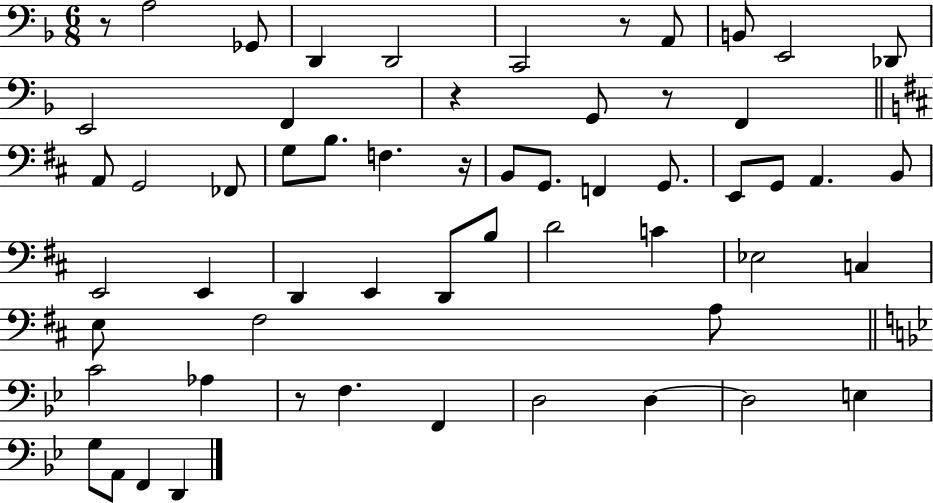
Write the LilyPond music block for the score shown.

{
  \clef bass
  \numericTimeSignature
  \time 6/8
  \key f \major
  r8 a2 ges,8 | d,4 d,2 | c,2 r8 a,8 | b,8 e,2 des,8 | \break e,2 f,4 | r4 g,8 r8 f,4 | \bar "||" \break \key d \major a,8 g,2 fes,8 | g8 b8. f4. r16 | b,8 g,8. f,4 g,8. | e,8 g,8 a,4. b,8 | \break e,2 e,4 | d,4 e,4 d,8 b8 | d'2 c'4 | ees2 c4 | \break e8 fis2 a8 | \bar "||" \break \key bes \major c'2 aes4 | r8 f4. f,4 | d2 d4~ | d2 e4 | \break g8 a,8 f,4 d,4 | \bar "|."
}